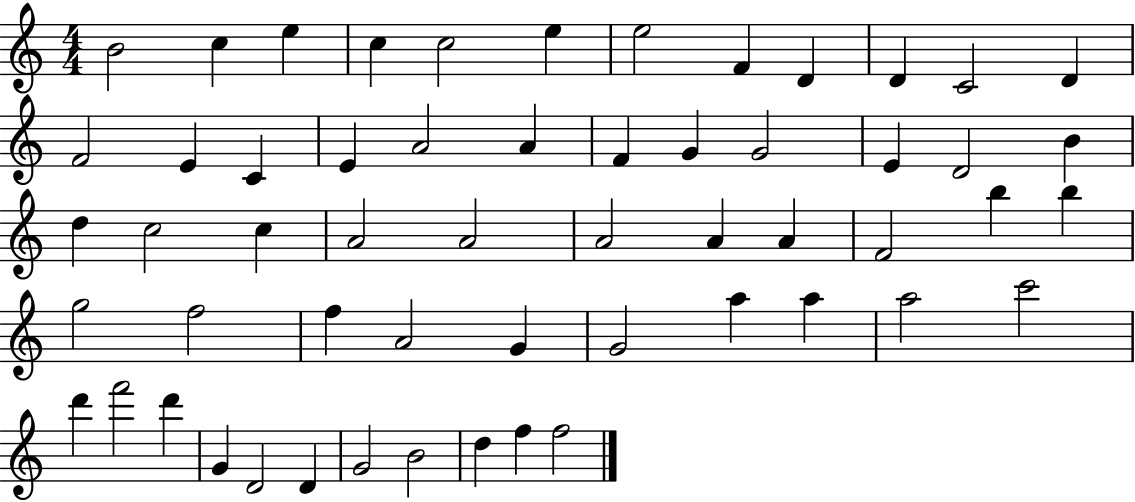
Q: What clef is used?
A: treble